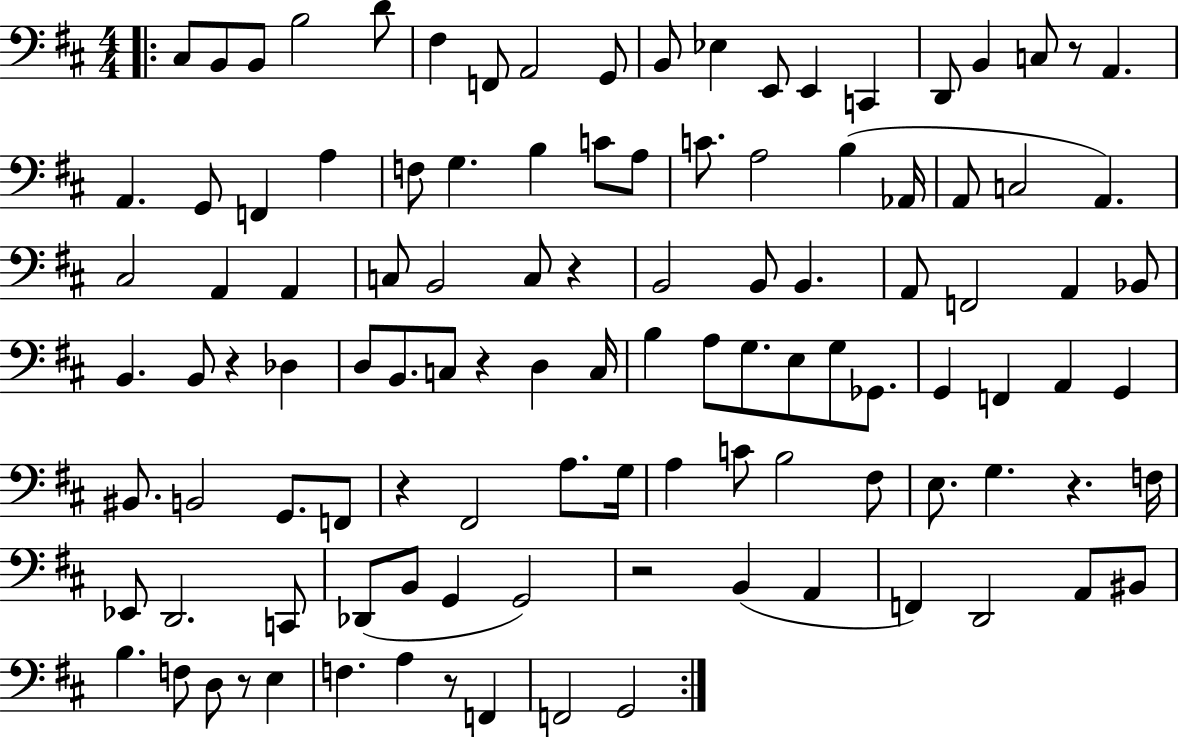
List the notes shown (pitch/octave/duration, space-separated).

C#3/e B2/e B2/e B3/h D4/e F#3/q F2/e A2/h G2/e B2/e Eb3/q E2/e E2/q C2/q D2/e B2/q C3/e R/e A2/q. A2/q. G2/e F2/q A3/q F3/e G3/q. B3/q C4/e A3/e C4/e. A3/h B3/q Ab2/s A2/e C3/h A2/q. C#3/h A2/q A2/q C3/e B2/h C3/e R/q B2/h B2/e B2/q. A2/e F2/h A2/q Bb2/e B2/q. B2/e R/q Db3/q D3/e B2/e. C3/e R/q D3/q C3/s B3/q A3/e G3/e. E3/e G3/e Gb2/e. G2/q F2/q A2/q G2/q B#2/e. B2/h G2/e. F2/e R/q F#2/h A3/e. G3/s A3/q C4/e B3/h F#3/e E3/e. G3/q. R/q. F3/s Eb2/e D2/h. C2/e Db2/e B2/e G2/q G2/h R/h B2/q A2/q F2/q D2/h A2/e B#2/e B3/q. F3/e D3/e R/e E3/q F3/q. A3/q R/e F2/q F2/h G2/h